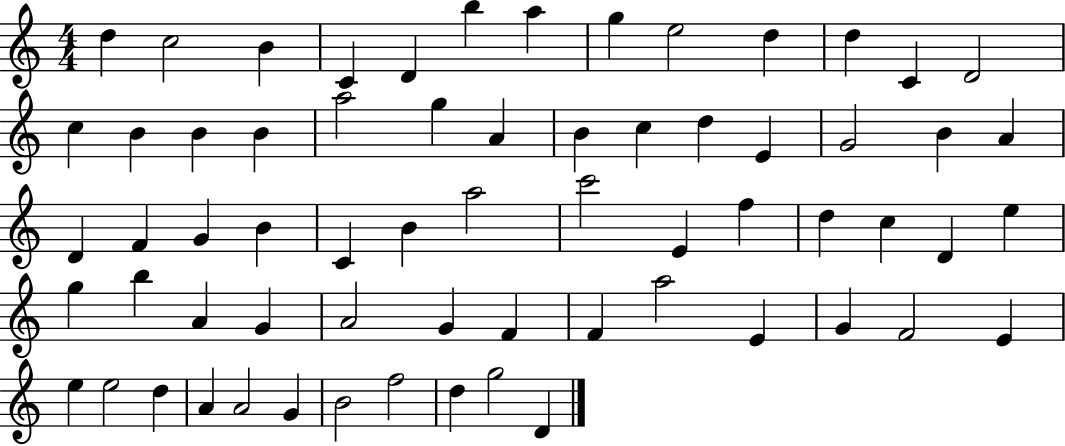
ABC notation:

X:1
T:
M:4/4
L:1/8
K:C
d2 c4 B2 | C2 D2 b2 a2 | g2 e4 d2 | d2 C2 D4 |
c2 B2 B2 B2 | a4 g2 A2 | B2 c2 d2 E2 | G4 B2 A2 |
D2 F2 G2 B2 | C2 B2 a4 | c'4 E2 f2 | d2 c2 D2 e2 |
g2 b2 A2 G2 | A4 G2 F2 | F2 a4 E2 | G2 F4 E2 |
e2 e4 d2 | A2 A4 G2 | B4 f4 | d2 g4 D2 |]